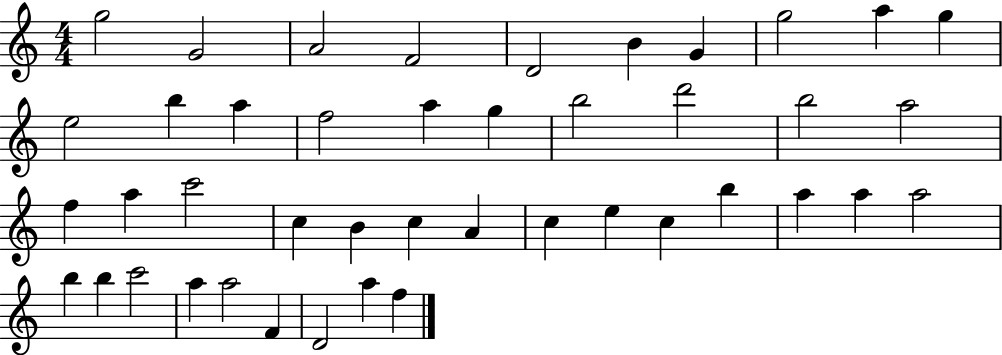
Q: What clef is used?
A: treble